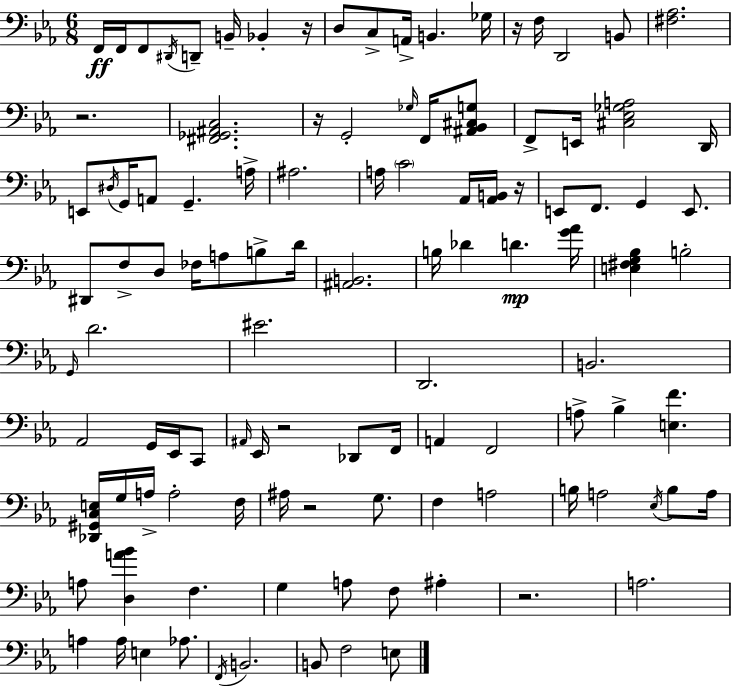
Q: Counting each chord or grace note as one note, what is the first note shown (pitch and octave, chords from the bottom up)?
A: F2